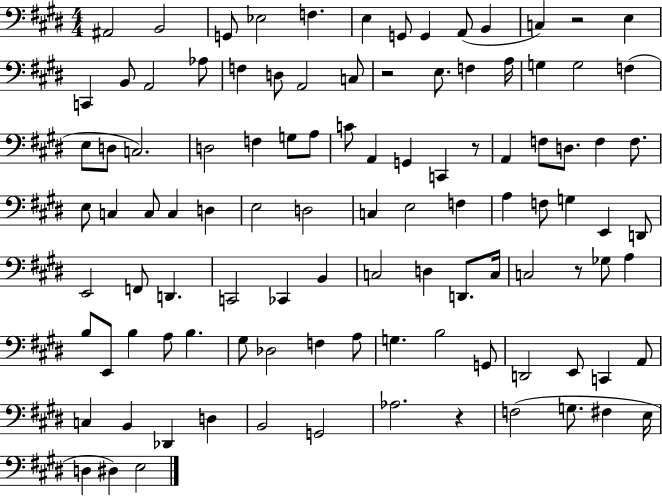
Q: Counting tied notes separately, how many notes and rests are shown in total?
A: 105